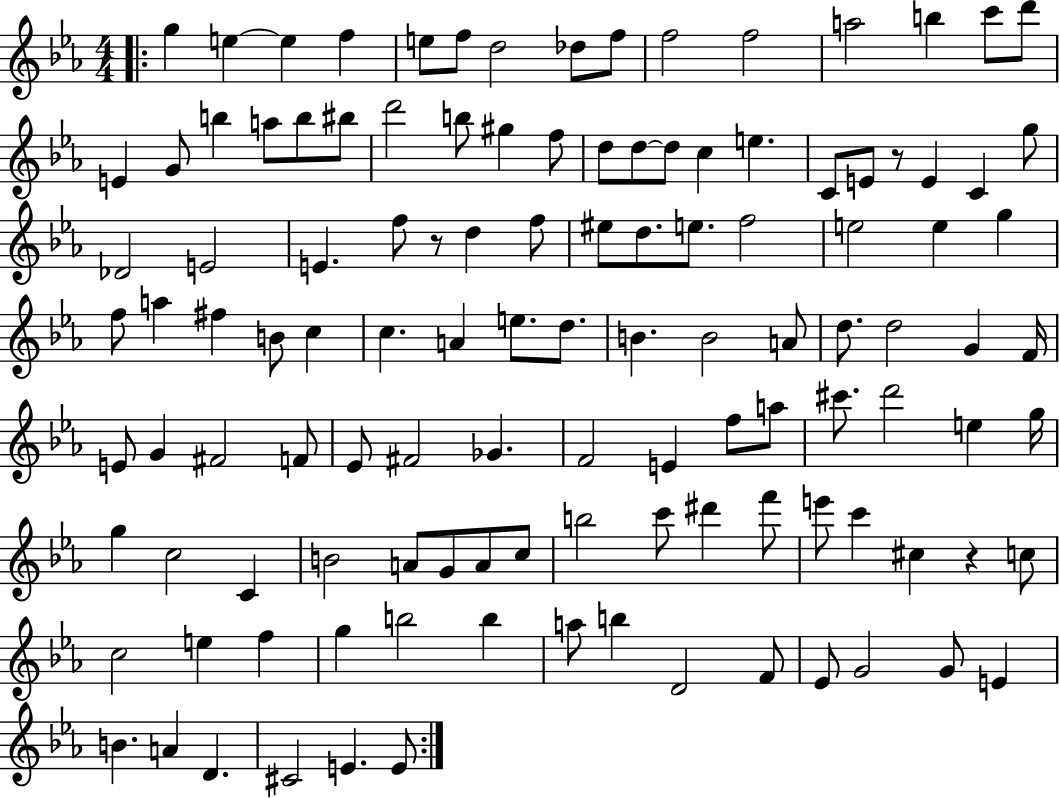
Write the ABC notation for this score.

X:1
T:
M:4/4
L:1/8
K:Eb
|: g2 =e2- =e2 f2 | =e f d4 _d f | f4 f4 | =a4 =b2 c' d' |
=E2 G =b2 =a =b ^b | d'4 =b ^g2 f | d d- d c2 =e3 | C =E z =E2 C2 g |
_D4 =E4 | =E3 f z d2 f | ^e d3/2 =e3/2 f4 | =e4 =e2 g2 |
f =a2 ^f2 =B c2 | c3 =A2 =e3/2 d3/2 | =B3 =B4 =A | d3/2 d4 G2 F/2 |
=E G2 ^F4 =F | E ^F4 _G3 | F4 =E2 f =a | ^c'3/2 d'4 =e2 g/2 |
g2 c4 C2 | =B4 =A G =A c | =b4 c' ^d'2 f' | =e' c'2 ^c2 z2 =c |
c4 =e2 f2 | g2 =b4 =b2 | =a =b2 D4 F | E G4 G =E2 |
=B3 =A2 D3 | ^C4 =E3 =E :|